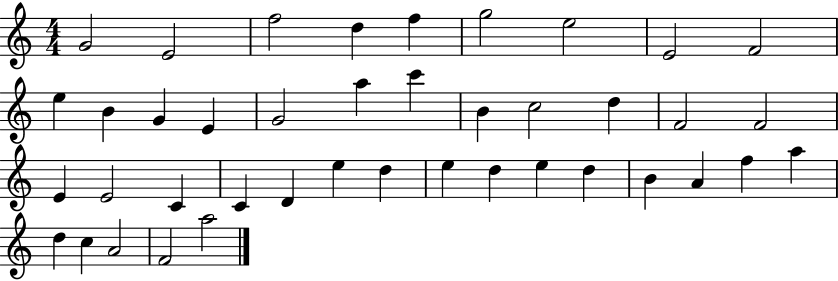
{
  \clef treble
  \numericTimeSignature
  \time 4/4
  \key c \major
  g'2 e'2 | f''2 d''4 f''4 | g''2 e''2 | e'2 f'2 | \break e''4 b'4 g'4 e'4 | g'2 a''4 c'''4 | b'4 c''2 d''4 | f'2 f'2 | \break e'4 e'2 c'4 | c'4 d'4 e''4 d''4 | e''4 d''4 e''4 d''4 | b'4 a'4 f''4 a''4 | \break d''4 c''4 a'2 | f'2 a''2 | \bar "|."
}